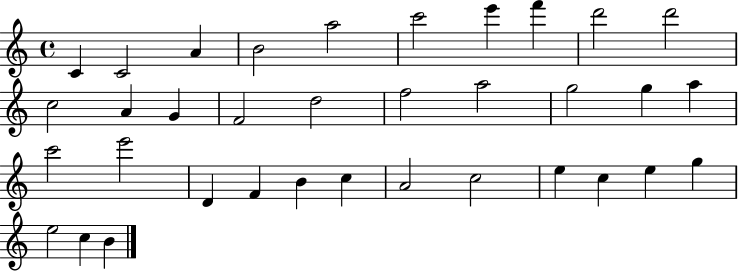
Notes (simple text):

C4/q C4/h A4/q B4/h A5/h C6/h E6/q F6/q D6/h D6/h C5/h A4/q G4/q F4/h D5/h F5/h A5/h G5/h G5/q A5/q C6/h E6/h D4/q F4/q B4/q C5/q A4/h C5/h E5/q C5/q E5/q G5/q E5/h C5/q B4/q